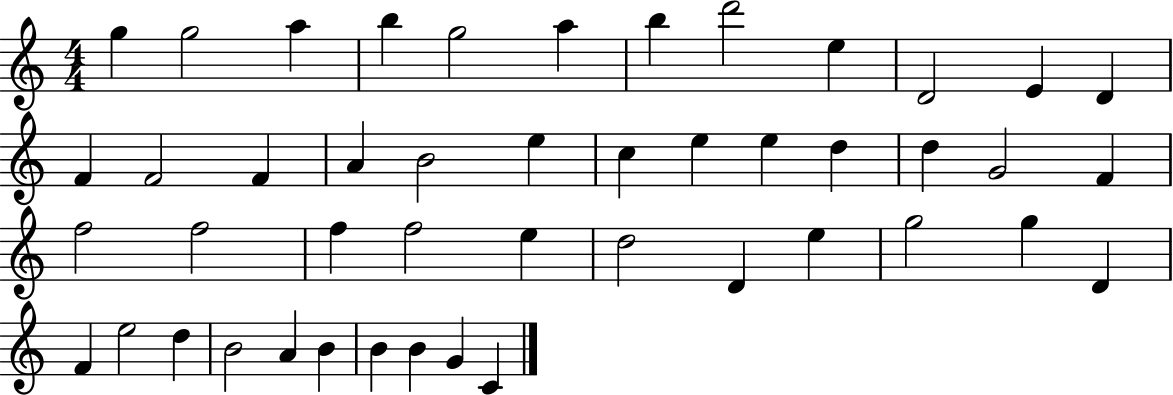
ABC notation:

X:1
T:
M:4/4
L:1/8
K:C
g2 g4 a2 | b2 g4 a2 | b2 d'4 e2 | D4 E2 D2 |
F2 F4 F2 | A2 B4 e2 | c2 e2 e2 d2 | d2 G4 F2 |
f4 f4 | f2 f4 e2 | d4 D2 e2 | g4 g2 D2 |
F2 e4 d2 | B4 A2 B2 | B2 B2 G2 C2 |]